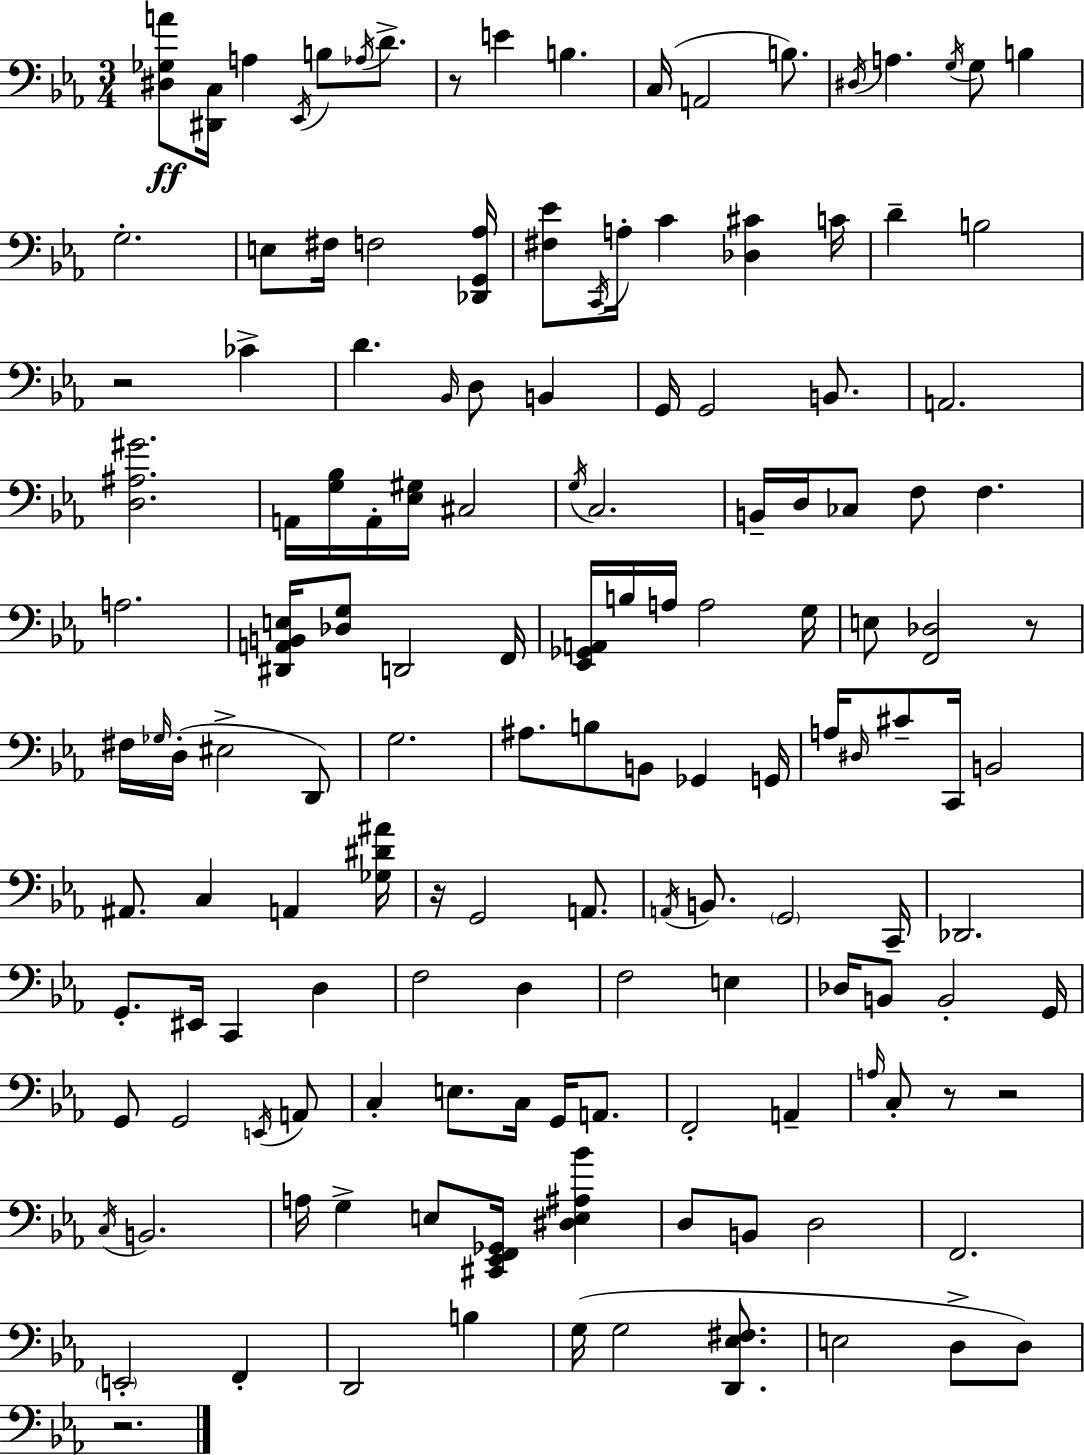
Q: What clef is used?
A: bass